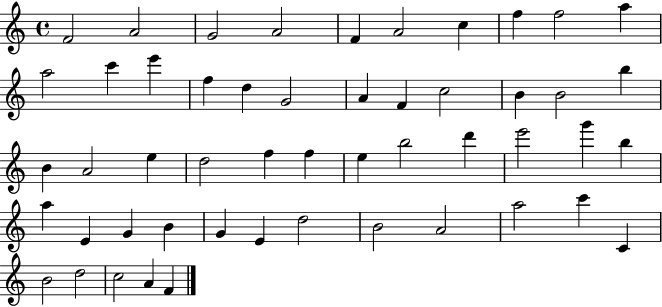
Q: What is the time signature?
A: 4/4